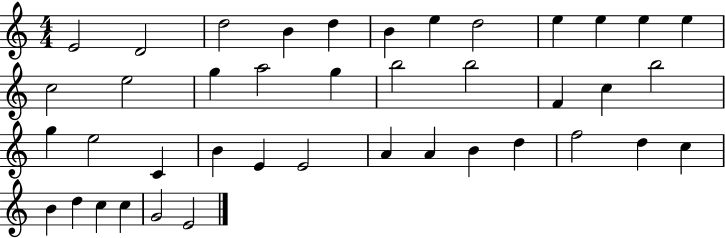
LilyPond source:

{
  \clef treble
  \numericTimeSignature
  \time 4/4
  \key c \major
  e'2 d'2 | d''2 b'4 d''4 | b'4 e''4 d''2 | e''4 e''4 e''4 e''4 | \break c''2 e''2 | g''4 a''2 g''4 | b''2 b''2 | f'4 c''4 b''2 | \break g''4 e''2 c'4 | b'4 e'4 e'2 | a'4 a'4 b'4 d''4 | f''2 d''4 c''4 | \break b'4 d''4 c''4 c''4 | g'2 e'2 | \bar "|."
}